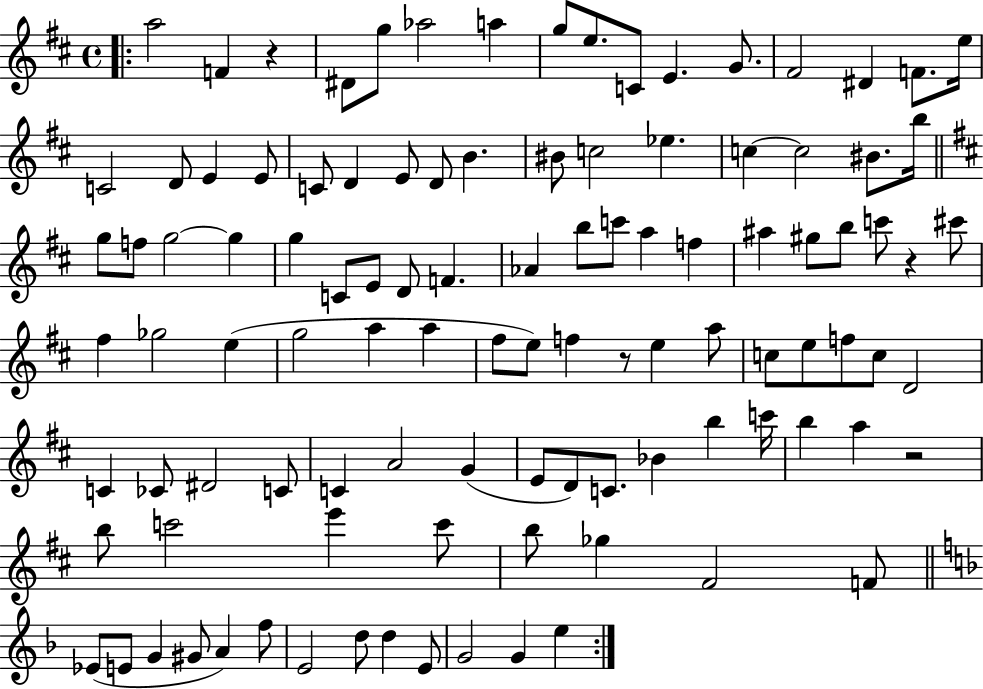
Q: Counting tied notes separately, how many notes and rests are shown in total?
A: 106